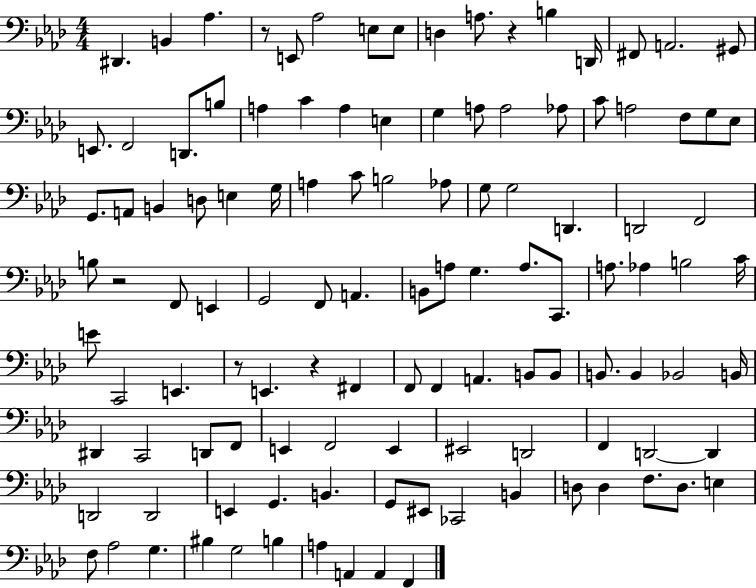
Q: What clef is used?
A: bass